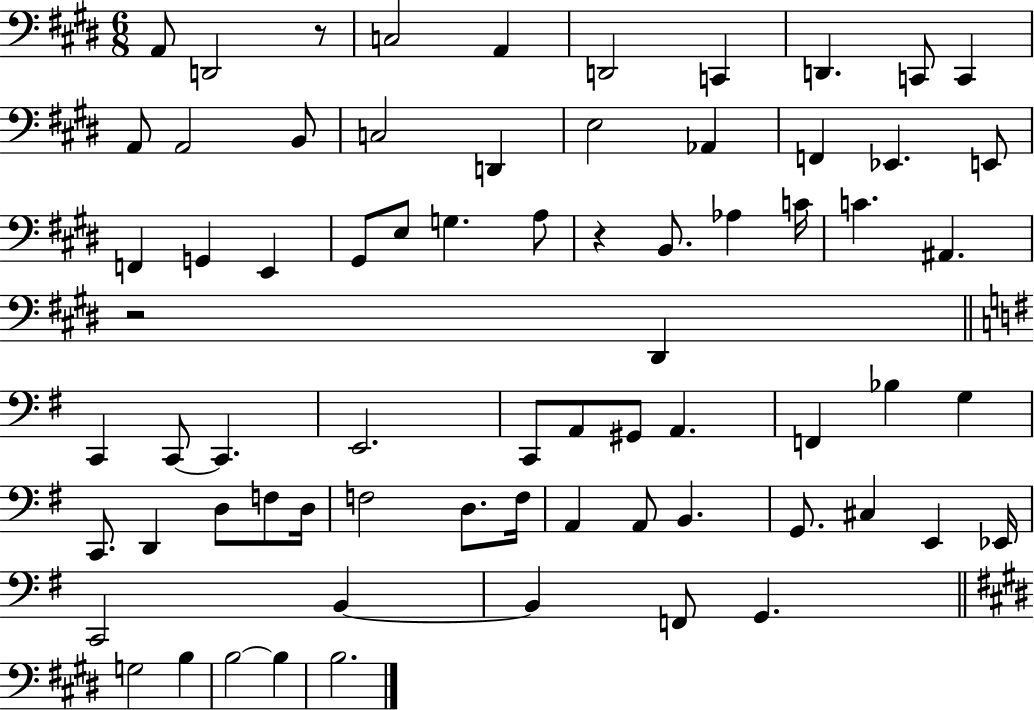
{
  \clef bass
  \numericTimeSignature
  \time 6/8
  \key e \major
  a,8 d,2 r8 | c2 a,4 | d,2 c,4 | d,4. c,8 c,4 | \break a,8 a,2 b,8 | c2 d,4 | e2 aes,4 | f,4 ees,4. e,8 | \break f,4 g,4 e,4 | gis,8 e8 g4. a8 | r4 b,8. aes4 c'16 | c'4. ais,4. | \break r2 dis,4 | \bar "||" \break \key g \major c,4 c,8~ c,4. | e,2. | c,8 a,8 gis,8 a,4. | f,4 bes4 g4 | \break c,8. d,4 d8 f8 d16 | f2 d8. f16 | a,4 a,8 b,4. | g,8. cis4 e,4 ees,16 | \break c,2 b,4~ | b,4 f,8 g,4. | \bar "||" \break \key e \major g2 b4 | b2~ b4 | b2. | \bar "|."
}